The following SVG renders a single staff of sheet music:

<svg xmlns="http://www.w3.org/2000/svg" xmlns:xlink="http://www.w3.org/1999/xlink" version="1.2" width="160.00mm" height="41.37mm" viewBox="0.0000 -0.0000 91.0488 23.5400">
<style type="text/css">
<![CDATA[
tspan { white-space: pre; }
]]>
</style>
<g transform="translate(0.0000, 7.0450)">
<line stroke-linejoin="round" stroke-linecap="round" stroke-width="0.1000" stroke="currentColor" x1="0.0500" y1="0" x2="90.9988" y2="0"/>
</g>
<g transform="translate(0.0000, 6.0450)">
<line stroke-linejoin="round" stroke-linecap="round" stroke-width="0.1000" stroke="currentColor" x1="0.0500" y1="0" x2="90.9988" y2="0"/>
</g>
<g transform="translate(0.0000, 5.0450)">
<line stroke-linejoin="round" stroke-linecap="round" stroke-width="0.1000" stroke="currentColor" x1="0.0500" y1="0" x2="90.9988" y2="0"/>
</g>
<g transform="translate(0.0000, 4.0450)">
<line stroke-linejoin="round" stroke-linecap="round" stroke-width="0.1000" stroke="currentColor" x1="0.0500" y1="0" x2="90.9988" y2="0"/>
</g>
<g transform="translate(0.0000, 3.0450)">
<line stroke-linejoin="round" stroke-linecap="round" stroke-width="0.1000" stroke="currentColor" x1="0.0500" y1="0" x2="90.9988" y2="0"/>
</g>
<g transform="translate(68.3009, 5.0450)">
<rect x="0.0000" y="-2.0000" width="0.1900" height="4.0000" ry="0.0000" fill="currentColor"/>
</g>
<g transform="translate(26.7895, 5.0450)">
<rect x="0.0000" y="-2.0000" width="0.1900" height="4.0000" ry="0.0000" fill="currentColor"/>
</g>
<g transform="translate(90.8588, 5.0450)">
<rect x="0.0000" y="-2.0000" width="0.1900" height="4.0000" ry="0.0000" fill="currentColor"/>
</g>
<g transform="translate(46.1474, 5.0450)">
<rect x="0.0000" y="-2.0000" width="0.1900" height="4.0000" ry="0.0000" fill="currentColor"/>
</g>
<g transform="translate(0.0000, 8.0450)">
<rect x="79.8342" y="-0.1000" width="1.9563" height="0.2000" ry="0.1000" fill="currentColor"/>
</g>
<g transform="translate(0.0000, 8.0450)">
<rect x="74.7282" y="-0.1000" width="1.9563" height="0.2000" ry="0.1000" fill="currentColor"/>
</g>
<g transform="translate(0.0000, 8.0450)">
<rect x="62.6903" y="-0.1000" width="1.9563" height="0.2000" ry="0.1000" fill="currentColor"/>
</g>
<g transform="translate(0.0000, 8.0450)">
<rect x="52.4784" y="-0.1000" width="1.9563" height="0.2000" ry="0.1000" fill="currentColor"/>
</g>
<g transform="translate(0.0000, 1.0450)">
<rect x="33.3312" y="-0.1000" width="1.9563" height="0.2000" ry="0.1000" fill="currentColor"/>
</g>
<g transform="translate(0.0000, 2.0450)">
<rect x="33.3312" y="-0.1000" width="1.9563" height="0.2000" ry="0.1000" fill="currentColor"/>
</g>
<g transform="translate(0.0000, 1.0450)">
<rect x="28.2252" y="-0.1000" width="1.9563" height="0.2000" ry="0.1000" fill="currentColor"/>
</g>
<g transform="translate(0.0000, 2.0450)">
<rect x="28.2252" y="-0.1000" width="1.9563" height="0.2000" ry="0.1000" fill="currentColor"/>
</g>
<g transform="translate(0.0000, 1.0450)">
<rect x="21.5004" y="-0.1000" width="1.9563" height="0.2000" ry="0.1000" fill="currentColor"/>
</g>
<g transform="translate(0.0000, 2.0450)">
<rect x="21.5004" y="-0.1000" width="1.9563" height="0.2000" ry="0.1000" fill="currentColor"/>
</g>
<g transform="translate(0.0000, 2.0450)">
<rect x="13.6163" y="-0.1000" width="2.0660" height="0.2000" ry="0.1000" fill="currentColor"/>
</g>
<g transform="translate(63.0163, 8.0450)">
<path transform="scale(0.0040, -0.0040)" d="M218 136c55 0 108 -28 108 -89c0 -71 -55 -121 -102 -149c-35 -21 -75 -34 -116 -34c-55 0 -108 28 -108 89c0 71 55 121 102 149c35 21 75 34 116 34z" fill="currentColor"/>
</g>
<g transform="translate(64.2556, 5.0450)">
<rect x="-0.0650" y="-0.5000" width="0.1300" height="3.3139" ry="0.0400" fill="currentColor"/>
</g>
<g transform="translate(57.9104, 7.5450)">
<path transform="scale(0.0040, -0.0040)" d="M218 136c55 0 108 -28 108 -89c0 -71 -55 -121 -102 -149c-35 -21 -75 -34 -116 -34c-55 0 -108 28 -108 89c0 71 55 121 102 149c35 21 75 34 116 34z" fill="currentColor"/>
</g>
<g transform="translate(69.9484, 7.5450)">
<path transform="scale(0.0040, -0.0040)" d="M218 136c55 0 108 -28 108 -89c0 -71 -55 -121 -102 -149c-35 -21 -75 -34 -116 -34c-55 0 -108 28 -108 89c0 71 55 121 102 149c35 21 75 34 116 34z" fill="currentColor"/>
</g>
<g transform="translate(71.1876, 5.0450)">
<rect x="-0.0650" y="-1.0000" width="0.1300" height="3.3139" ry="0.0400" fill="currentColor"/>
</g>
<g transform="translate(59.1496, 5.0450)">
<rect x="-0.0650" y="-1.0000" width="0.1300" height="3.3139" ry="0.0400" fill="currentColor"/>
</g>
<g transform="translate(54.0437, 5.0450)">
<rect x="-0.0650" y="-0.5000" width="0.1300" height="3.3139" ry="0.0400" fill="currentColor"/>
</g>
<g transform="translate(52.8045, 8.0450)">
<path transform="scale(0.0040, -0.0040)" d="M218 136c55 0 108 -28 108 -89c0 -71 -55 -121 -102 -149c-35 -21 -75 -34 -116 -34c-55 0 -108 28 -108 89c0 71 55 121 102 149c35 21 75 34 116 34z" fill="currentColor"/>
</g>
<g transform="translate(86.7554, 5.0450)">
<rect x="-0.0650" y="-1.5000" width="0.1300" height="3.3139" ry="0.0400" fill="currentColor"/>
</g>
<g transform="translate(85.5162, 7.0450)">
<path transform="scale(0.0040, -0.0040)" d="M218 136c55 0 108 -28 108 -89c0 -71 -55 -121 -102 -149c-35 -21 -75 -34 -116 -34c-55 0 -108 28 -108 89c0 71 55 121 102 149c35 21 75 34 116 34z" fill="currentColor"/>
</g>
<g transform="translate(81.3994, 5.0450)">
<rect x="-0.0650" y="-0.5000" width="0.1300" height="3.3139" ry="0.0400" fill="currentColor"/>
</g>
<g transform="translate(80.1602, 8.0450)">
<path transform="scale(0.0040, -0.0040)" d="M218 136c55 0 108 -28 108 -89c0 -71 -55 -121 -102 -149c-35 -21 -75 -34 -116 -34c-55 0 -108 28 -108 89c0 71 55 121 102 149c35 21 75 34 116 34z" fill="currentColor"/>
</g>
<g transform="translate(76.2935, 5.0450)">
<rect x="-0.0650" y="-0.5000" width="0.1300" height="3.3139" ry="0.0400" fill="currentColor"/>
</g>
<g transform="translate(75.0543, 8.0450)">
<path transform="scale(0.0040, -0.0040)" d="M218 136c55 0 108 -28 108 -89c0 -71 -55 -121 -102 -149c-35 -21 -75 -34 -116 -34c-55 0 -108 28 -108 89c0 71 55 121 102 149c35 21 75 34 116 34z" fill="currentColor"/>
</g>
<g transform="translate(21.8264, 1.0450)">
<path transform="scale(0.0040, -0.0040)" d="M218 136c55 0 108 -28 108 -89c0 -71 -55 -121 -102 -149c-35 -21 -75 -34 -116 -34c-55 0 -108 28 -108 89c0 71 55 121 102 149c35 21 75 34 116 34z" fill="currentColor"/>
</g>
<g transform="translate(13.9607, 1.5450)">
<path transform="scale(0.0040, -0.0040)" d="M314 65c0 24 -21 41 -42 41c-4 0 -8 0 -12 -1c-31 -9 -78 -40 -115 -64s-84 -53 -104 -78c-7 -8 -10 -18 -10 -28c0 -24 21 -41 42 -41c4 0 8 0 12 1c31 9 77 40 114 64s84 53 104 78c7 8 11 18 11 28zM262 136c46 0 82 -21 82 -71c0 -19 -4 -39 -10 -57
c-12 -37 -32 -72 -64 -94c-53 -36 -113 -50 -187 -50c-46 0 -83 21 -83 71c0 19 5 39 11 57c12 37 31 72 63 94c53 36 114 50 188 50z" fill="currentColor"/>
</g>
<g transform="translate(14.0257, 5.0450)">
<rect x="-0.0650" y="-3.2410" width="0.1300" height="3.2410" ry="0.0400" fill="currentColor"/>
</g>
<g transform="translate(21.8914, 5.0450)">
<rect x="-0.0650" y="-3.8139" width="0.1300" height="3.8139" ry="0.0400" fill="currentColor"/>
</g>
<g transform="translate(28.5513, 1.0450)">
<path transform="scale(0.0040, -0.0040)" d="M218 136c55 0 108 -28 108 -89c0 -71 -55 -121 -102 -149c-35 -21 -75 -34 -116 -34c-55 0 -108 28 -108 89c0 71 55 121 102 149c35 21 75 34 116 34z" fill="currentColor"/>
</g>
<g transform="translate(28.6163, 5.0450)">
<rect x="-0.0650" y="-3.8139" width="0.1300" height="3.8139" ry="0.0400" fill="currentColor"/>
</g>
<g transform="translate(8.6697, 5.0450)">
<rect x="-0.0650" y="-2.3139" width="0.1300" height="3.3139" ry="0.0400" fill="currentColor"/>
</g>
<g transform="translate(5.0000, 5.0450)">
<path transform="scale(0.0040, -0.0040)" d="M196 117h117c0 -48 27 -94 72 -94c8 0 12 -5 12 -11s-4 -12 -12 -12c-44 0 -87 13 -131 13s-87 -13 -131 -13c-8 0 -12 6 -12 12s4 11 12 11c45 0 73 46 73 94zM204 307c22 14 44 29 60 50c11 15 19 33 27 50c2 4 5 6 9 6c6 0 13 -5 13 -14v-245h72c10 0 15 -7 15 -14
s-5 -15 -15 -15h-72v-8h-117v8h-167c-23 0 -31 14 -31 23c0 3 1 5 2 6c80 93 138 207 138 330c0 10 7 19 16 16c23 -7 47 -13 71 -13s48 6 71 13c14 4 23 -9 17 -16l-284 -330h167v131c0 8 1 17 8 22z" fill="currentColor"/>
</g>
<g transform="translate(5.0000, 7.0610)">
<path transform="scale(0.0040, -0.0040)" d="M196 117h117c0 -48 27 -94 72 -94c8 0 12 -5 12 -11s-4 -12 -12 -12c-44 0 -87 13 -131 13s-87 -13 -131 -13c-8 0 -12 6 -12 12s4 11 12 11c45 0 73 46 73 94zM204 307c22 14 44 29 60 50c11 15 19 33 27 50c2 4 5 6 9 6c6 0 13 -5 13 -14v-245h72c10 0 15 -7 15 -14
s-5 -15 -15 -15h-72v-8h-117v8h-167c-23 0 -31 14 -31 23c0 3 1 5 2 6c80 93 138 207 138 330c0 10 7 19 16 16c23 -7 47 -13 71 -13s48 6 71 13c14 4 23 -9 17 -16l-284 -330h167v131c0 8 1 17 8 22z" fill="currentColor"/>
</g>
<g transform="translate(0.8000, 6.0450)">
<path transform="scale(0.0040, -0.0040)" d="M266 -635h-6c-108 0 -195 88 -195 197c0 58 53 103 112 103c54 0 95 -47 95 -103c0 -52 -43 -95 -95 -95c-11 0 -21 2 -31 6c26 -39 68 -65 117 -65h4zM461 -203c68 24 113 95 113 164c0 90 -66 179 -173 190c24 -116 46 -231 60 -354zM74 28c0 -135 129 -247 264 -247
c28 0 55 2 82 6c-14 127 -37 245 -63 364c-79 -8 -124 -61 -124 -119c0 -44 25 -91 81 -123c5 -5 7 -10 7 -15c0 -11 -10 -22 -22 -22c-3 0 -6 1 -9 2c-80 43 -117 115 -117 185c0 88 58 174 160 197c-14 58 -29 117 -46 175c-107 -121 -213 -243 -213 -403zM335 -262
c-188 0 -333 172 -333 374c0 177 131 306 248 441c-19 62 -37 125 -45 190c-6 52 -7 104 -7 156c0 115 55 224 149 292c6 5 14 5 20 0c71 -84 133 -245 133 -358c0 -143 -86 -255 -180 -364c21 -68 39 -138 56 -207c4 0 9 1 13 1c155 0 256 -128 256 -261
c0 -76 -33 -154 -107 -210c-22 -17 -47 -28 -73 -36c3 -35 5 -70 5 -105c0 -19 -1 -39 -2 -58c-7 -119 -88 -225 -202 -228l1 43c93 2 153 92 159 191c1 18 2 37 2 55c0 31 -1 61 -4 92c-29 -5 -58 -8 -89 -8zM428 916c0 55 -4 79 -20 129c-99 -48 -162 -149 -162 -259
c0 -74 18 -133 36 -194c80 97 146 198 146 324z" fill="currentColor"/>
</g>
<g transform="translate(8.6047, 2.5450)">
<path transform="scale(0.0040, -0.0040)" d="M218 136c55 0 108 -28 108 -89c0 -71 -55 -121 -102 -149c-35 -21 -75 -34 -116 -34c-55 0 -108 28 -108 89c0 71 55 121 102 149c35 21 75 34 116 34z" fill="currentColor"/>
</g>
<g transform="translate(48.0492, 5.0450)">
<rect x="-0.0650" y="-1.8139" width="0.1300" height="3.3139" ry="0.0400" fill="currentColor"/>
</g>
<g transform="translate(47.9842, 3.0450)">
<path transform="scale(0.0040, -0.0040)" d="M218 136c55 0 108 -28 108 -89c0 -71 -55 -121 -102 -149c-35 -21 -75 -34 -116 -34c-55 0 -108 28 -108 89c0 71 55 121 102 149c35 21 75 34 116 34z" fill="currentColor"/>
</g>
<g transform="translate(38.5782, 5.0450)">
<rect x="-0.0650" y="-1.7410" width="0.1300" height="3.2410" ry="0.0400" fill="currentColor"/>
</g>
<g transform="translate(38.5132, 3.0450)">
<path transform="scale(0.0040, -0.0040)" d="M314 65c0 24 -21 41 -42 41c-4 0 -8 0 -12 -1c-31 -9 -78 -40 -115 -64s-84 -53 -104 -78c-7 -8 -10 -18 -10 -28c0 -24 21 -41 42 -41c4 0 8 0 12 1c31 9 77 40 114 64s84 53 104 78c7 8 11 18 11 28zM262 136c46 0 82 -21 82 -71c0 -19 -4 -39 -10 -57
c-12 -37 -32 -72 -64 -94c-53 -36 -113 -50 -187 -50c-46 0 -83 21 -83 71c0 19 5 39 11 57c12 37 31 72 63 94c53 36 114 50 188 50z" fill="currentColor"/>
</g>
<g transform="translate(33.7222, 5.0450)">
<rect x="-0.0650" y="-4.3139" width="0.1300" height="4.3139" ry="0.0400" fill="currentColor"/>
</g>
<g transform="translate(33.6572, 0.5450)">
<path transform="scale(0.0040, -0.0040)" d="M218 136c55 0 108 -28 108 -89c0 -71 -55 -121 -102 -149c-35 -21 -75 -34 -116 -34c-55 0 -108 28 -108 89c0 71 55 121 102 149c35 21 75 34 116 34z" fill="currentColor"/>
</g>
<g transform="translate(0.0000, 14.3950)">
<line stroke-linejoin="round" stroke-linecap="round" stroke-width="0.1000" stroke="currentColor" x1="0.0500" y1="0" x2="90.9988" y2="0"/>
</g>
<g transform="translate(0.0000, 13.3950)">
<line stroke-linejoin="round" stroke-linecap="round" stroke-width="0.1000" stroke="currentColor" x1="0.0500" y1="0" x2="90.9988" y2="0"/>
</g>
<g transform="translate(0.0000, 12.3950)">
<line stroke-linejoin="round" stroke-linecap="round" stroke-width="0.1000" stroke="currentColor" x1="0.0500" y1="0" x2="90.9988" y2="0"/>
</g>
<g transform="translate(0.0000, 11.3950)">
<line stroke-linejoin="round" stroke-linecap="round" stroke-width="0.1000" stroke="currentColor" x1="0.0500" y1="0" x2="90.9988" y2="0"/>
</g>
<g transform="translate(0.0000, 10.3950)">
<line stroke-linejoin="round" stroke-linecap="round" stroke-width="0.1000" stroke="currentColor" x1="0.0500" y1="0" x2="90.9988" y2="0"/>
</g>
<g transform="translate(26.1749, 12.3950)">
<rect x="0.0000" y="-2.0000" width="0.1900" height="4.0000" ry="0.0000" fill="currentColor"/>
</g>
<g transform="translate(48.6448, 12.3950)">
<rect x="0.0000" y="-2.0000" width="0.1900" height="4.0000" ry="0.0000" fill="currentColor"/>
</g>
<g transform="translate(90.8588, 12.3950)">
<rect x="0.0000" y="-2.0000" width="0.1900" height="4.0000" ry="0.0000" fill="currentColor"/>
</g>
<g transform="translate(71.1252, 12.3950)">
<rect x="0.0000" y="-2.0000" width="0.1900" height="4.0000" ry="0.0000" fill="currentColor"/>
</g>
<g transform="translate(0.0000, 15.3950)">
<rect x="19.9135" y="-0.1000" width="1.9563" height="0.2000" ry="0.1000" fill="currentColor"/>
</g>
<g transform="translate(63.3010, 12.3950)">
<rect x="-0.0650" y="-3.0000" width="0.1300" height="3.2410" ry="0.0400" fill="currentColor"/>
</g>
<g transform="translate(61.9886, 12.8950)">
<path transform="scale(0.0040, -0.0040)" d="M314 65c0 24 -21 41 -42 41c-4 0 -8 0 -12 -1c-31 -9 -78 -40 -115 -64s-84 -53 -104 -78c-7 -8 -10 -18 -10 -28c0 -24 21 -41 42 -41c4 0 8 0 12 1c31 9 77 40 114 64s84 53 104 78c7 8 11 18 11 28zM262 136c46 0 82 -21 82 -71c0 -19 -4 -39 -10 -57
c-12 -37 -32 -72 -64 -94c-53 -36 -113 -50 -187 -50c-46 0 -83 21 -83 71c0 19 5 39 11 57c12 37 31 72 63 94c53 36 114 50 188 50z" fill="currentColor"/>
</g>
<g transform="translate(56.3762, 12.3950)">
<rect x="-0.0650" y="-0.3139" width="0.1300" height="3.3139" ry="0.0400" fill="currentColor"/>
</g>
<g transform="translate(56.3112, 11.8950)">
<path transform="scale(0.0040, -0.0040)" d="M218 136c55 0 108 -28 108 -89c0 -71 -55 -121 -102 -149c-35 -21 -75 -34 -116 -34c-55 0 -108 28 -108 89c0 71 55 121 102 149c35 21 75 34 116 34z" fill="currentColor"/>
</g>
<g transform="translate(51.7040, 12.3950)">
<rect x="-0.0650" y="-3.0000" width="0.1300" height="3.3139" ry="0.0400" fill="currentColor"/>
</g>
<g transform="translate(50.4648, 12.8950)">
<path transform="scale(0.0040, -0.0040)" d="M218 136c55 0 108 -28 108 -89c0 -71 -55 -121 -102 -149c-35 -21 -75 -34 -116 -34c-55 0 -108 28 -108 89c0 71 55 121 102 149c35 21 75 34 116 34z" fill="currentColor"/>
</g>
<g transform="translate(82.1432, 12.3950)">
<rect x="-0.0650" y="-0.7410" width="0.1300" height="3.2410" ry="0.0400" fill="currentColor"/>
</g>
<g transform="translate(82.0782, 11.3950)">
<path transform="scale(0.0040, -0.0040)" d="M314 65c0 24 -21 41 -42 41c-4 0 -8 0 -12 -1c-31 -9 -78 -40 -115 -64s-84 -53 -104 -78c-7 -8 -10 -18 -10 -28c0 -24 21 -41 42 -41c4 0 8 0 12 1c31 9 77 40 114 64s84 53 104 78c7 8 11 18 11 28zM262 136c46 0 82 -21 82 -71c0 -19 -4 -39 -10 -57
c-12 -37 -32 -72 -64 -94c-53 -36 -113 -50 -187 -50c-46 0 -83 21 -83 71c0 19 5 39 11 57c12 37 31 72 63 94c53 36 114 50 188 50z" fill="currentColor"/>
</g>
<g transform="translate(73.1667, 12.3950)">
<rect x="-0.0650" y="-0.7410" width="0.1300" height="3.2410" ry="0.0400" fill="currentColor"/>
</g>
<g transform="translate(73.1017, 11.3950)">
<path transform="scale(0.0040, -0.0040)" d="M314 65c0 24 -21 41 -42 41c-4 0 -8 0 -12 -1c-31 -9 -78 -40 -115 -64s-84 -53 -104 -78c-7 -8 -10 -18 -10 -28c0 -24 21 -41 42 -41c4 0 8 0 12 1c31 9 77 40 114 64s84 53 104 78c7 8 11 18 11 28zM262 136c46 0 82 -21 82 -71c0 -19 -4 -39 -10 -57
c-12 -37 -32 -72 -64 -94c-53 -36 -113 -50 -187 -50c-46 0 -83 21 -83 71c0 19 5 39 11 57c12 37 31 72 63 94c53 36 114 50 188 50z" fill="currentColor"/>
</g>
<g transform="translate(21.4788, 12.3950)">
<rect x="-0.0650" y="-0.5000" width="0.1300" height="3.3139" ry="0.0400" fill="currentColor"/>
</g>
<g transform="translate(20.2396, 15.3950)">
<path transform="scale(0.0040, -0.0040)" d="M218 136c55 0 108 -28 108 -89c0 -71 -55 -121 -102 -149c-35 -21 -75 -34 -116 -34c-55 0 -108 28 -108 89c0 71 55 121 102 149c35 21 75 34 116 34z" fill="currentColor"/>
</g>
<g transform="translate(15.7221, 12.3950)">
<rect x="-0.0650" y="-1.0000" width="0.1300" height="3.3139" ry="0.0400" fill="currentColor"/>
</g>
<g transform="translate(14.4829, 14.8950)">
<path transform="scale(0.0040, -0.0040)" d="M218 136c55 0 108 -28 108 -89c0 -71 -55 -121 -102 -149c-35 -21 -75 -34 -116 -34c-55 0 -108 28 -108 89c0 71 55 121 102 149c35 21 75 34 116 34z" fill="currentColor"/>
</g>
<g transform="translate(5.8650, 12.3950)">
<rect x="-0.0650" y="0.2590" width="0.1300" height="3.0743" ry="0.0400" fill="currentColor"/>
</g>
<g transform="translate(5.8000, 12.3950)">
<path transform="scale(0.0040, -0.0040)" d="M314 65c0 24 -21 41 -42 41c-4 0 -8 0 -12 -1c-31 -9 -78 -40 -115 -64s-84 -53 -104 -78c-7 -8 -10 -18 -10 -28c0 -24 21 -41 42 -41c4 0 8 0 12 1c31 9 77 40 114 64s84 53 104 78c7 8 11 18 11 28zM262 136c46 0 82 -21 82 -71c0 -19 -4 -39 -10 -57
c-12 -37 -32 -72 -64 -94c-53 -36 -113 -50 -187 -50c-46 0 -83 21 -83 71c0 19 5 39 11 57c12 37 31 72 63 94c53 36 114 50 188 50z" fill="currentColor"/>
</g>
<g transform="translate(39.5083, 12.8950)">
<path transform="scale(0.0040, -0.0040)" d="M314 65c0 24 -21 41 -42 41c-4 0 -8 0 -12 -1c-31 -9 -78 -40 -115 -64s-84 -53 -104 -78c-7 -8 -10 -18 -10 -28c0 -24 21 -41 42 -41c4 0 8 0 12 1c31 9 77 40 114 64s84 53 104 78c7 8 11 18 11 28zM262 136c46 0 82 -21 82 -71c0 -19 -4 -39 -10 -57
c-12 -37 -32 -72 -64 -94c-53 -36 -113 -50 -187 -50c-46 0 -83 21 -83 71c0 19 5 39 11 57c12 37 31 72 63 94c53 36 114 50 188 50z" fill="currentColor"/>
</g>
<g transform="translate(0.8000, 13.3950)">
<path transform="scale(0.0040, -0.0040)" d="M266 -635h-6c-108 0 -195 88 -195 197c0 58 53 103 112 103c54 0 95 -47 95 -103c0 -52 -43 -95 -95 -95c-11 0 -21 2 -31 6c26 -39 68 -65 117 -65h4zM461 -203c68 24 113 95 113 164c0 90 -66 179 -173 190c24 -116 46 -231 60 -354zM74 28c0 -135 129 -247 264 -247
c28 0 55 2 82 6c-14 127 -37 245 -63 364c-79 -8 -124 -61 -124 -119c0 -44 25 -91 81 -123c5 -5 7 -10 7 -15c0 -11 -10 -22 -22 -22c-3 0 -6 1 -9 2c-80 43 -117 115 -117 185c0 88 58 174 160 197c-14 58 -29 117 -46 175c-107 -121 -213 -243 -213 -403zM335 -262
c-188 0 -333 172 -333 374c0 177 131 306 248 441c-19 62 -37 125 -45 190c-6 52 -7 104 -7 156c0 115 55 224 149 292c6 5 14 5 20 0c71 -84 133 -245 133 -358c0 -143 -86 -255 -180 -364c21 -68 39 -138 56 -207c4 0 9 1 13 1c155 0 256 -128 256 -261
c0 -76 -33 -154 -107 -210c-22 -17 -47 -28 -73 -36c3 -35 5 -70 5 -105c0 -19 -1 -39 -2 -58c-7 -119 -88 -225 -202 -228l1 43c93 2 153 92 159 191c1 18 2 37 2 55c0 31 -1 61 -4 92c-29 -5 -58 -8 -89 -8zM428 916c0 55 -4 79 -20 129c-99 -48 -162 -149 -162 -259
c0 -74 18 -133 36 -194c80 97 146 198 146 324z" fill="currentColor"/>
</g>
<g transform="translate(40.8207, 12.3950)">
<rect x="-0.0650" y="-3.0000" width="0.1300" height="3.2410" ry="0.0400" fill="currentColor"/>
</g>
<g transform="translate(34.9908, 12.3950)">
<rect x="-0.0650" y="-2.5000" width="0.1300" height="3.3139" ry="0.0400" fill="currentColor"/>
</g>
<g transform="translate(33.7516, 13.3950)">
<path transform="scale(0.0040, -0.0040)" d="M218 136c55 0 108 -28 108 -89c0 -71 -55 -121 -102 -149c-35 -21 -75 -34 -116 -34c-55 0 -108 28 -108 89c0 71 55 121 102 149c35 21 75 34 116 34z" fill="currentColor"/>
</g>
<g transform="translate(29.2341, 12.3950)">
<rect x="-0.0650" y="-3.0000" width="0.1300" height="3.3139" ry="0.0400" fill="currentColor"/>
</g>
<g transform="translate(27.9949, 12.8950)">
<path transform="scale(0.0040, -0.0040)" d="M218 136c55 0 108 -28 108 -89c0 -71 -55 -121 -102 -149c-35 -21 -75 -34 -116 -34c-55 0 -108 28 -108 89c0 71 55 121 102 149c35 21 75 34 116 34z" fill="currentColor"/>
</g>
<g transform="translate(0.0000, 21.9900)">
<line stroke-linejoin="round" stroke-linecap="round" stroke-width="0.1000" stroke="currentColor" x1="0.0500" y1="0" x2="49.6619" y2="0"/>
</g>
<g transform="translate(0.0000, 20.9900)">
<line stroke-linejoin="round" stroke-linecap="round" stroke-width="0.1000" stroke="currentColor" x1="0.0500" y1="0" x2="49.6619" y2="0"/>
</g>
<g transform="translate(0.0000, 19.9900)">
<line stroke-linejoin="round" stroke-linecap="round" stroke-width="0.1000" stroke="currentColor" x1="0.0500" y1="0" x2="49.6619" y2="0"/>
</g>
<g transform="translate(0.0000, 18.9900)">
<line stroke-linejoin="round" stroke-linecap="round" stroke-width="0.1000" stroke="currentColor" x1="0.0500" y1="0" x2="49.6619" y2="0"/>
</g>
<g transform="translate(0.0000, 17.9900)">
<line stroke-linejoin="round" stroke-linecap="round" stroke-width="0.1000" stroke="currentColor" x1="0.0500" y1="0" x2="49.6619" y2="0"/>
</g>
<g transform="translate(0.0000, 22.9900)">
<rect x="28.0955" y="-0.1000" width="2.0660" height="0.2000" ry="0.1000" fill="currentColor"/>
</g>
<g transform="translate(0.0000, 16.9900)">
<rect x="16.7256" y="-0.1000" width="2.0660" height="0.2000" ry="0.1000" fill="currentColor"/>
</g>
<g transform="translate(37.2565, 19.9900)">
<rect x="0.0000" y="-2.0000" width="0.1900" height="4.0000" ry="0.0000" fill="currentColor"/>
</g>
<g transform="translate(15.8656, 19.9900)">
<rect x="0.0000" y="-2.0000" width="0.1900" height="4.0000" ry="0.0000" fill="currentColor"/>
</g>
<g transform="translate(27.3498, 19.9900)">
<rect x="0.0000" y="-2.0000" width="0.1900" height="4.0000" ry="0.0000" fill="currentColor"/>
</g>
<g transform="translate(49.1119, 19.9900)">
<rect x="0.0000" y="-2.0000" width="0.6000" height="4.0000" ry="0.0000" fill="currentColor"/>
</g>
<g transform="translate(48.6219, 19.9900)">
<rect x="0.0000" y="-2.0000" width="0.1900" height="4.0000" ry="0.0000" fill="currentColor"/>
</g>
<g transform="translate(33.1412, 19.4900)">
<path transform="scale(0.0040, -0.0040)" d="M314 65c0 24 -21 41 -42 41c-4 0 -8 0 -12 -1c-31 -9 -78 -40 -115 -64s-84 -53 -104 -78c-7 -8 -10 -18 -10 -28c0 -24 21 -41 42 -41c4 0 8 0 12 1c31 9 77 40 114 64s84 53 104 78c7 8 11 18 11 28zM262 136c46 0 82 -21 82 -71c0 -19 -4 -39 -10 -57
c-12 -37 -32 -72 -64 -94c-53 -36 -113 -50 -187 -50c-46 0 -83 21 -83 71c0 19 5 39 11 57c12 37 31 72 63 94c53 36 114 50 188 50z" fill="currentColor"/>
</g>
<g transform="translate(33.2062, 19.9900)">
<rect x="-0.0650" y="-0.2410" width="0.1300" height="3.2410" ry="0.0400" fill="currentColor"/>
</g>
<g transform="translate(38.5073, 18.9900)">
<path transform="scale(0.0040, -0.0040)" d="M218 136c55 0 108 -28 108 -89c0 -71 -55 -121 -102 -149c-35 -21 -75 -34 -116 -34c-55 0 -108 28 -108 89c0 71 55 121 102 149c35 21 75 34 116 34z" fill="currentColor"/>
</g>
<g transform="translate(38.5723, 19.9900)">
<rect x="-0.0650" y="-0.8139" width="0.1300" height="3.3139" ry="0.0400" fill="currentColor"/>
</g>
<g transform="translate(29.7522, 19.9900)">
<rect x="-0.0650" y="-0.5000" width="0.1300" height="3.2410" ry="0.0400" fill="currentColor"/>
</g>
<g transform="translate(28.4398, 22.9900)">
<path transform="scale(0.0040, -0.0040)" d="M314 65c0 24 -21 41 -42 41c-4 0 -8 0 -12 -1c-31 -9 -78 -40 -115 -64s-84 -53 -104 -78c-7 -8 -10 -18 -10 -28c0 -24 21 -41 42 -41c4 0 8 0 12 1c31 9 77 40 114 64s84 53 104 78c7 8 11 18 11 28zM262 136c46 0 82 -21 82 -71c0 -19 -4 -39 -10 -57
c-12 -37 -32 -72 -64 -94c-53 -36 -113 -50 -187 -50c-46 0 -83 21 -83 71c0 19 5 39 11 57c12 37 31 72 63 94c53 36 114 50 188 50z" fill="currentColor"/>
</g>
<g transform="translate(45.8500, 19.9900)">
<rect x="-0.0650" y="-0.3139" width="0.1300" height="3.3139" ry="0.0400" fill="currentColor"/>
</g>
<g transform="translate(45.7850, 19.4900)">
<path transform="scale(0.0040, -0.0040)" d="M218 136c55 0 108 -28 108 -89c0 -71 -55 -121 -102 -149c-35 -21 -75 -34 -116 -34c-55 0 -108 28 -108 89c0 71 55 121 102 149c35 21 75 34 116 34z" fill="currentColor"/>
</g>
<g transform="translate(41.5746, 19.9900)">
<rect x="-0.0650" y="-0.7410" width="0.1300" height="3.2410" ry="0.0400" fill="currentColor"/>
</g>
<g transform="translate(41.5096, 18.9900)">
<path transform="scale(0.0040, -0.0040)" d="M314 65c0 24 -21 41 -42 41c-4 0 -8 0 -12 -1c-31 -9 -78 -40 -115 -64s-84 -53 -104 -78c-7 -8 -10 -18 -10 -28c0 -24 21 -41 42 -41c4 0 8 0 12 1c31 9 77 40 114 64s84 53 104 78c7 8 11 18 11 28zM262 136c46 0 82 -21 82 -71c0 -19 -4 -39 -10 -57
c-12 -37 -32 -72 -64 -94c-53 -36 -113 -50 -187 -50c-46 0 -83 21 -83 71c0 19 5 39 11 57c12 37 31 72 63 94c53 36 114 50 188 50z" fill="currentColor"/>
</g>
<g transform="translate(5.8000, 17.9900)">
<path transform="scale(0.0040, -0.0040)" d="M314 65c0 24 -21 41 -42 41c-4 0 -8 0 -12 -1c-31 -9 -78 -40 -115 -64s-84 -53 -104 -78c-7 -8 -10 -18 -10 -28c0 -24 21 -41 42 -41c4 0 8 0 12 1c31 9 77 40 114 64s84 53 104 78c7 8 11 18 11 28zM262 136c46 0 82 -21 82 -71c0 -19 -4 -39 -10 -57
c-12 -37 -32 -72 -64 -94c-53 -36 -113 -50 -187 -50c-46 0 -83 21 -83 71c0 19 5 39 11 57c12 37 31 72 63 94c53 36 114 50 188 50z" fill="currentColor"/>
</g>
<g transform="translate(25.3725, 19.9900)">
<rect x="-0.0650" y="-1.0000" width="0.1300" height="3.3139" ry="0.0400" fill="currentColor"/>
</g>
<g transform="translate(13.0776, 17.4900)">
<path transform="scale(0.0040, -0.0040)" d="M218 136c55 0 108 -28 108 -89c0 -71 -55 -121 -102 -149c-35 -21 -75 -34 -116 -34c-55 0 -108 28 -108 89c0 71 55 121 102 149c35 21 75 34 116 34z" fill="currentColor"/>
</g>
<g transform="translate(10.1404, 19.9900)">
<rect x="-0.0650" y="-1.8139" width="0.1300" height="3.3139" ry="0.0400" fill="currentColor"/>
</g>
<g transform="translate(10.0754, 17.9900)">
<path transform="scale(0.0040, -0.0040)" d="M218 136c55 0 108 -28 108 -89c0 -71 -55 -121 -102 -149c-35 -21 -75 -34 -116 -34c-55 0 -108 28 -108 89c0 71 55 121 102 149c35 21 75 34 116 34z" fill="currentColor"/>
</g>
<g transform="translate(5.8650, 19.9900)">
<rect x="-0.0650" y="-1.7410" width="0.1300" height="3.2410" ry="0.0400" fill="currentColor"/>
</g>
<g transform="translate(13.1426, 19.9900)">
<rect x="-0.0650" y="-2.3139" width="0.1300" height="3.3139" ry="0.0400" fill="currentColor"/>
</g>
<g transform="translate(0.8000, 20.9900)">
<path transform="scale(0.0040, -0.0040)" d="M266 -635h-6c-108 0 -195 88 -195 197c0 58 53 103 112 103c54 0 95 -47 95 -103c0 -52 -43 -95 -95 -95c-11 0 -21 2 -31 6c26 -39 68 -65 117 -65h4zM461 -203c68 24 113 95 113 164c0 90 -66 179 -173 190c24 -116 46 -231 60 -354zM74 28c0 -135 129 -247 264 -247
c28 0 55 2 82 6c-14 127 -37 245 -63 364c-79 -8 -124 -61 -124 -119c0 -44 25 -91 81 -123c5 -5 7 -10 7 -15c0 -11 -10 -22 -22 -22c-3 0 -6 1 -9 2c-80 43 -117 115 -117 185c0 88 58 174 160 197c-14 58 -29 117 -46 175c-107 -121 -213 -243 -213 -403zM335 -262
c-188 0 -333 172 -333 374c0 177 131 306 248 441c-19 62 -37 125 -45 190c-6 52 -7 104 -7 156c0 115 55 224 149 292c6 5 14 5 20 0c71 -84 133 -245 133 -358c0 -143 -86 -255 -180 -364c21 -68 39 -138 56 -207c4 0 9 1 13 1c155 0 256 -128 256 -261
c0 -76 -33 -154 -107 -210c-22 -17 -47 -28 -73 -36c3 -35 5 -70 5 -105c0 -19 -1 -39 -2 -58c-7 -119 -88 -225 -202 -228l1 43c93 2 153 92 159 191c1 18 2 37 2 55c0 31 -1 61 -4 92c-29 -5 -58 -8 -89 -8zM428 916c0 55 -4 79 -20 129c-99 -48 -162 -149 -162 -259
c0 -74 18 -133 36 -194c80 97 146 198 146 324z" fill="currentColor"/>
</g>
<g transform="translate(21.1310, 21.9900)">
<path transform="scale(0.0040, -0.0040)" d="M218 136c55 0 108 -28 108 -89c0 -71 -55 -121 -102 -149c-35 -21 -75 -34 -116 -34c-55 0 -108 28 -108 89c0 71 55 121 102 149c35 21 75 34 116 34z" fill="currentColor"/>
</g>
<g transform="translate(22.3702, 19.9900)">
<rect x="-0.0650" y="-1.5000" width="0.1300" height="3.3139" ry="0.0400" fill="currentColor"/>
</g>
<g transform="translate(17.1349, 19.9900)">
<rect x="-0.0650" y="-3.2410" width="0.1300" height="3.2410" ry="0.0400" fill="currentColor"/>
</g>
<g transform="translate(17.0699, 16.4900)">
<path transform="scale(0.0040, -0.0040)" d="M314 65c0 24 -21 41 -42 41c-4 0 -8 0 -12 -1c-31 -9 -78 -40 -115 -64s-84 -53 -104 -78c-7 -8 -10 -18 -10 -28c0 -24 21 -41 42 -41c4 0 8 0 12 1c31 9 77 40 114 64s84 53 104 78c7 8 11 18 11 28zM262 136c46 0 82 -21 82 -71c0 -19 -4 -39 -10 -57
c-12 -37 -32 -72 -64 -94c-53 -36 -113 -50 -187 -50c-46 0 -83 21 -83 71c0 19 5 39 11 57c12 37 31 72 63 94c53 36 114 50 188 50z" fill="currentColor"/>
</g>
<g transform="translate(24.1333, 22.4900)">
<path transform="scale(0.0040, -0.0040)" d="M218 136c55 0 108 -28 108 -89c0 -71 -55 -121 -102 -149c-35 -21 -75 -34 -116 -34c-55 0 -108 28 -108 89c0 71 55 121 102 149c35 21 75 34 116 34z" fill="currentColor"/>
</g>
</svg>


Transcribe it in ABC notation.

X:1
T:
M:4/4
L:1/8
K:C
g2 b4 c'2 | c'2 d'2 f4 | f2 C2 D2 C2 | D2 C2 C2 E2 |
B4 D2 C2 | A2 G2 A4 | A2 c2 A4 | d4 d4 |
f4 f2 g2 | b4 E2 D2 | C4 c4 | d2 d4 c2 |]